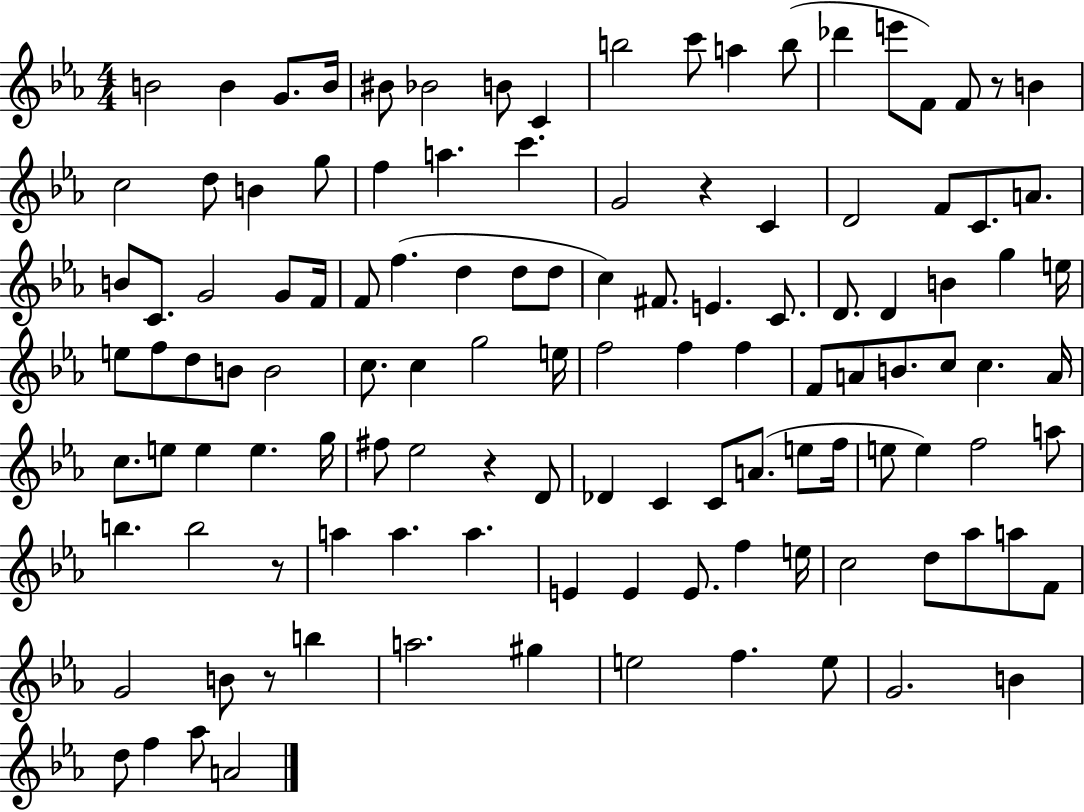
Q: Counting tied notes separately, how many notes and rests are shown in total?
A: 119